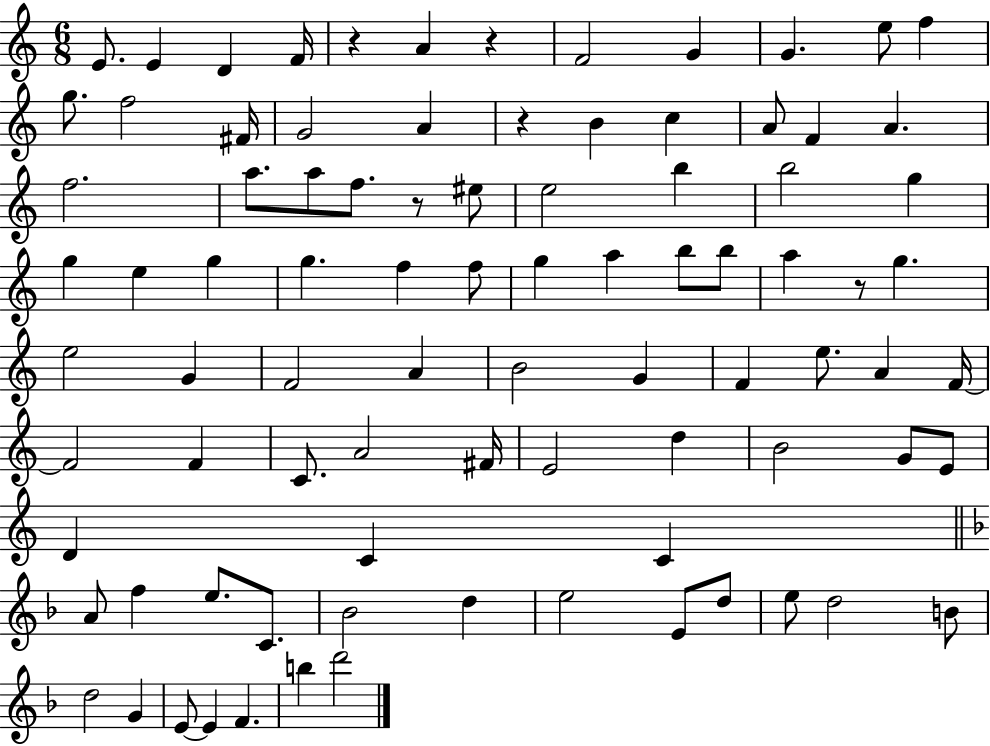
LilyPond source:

{
  \clef treble
  \numericTimeSignature
  \time 6/8
  \key c \major
  e'8. e'4 d'4 f'16 | r4 a'4 r4 | f'2 g'4 | g'4. e''8 f''4 | \break g''8. f''2 fis'16 | g'2 a'4 | r4 b'4 c''4 | a'8 f'4 a'4. | \break f''2. | a''8. a''8 f''8. r8 eis''8 | e''2 b''4 | b''2 g''4 | \break g''4 e''4 g''4 | g''4. f''4 f''8 | g''4 a''4 b''8 b''8 | a''4 r8 g''4. | \break e''2 g'4 | f'2 a'4 | b'2 g'4 | f'4 e''8. a'4 f'16~ | \break f'2 f'4 | c'8. a'2 fis'16 | e'2 d''4 | b'2 g'8 e'8 | \break d'4 c'4 c'4 | \bar "||" \break \key f \major a'8 f''4 e''8. c'8. | bes'2 d''4 | e''2 e'8 d''8 | e''8 d''2 b'8 | \break d''2 g'4 | e'8~ e'4 f'4. | b''4 d'''2 | \bar "|."
}